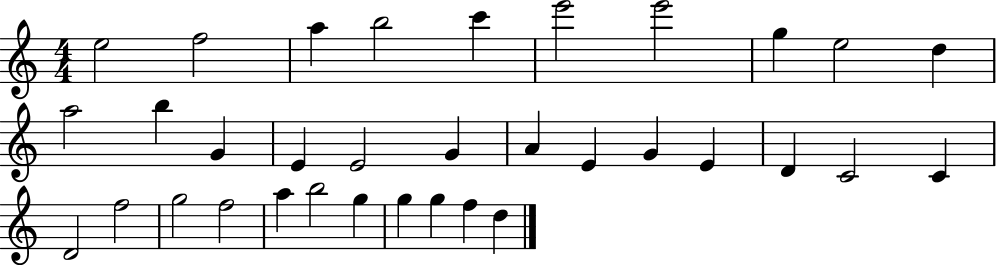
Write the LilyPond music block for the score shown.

{
  \clef treble
  \numericTimeSignature
  \time 4/4
  \key c \major
  e''2 f''2 | a''4 b''2 c'''4 | e'''2 e'''2 | g''4 e''2 d''4 | \break a''2 b''4 g'4 | e'4 e'2 g'4 | a'4 e'4 g'4 e'4 | d'4 c'2 c'4 | \break d'2 f''2 | g''2 f''2 | a''4 b''2 g''4 | g''4 g''4 f''4 d''4 | \break \bar "|."
}